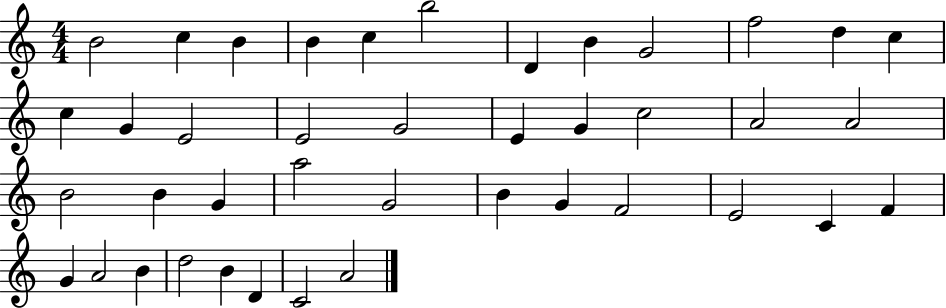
{
  \clef treble
  \numericTimeSignature
  \time 4/4
  \key c \major
  b'2 c''4 b'4 | b'4 c''4 b''2 | d'4 b'4 g'2 | f''2 d''4 c''4 | \break c''4 g'4 e'2 | e'2 g'2 | e'4 g'4 c''2 | a'2 a'2 | \break b'2 b'4 g'4 | a''2 g'2 | b'4 g'4 f'2 | e'2 c'4 f'4 | \break g'4 a'2 b'4 | d''2 b'4 d'4 | c'2 a'2 | \bar "|."
}